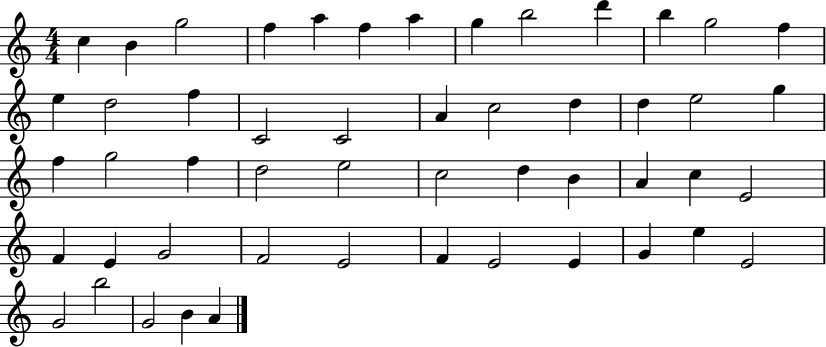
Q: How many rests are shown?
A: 0